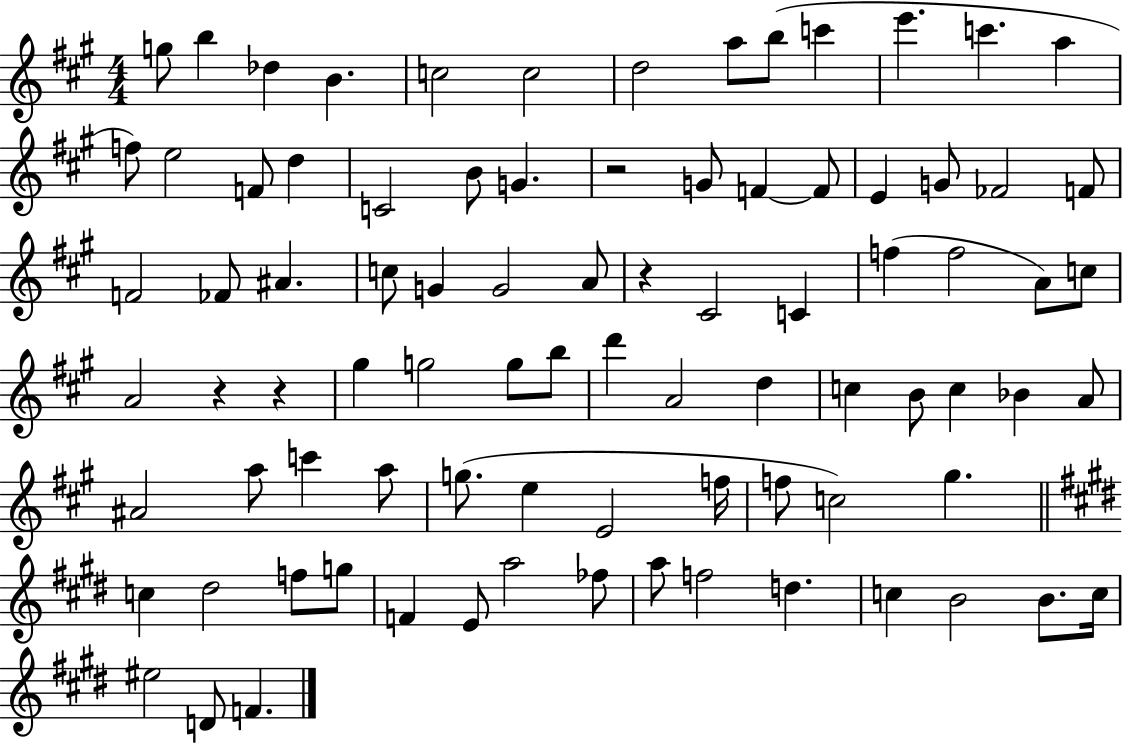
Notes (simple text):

G5/e B5/q Db5/q B4/q. C5/h C5/h D5/h A5/e B5/e C6/q E6/q. C6/q. A5/q F5/e E5/h F4/e D5/q C4/h B4/e G4/q. R/h G4/e F4/q F4/e E4/q G4/e Fb4/h F4/e F4/h Fb4/e A#4/q. C5/e G4/q G4/h A4/e R/q C#4/h C4/q F5/q F5/h A4/e C5/e A4/h R/q R/q G#5/q G5/h G5/e B5/e D6/q A4/h D5/q C5/q B4/e C5/q Bb4/q A4/e A#4/h A5/e C6/q A5/e G5/e. E5/q E4/h F5/s F5/e C5/h G#5/q. C5/q D#5/h F5/e G5/e F4/q E4/e A5/h Fb5/e A5/e F5/h D5/q. C5/q B4/h B4/e. C5/s E#5/h D4/e F4/q.